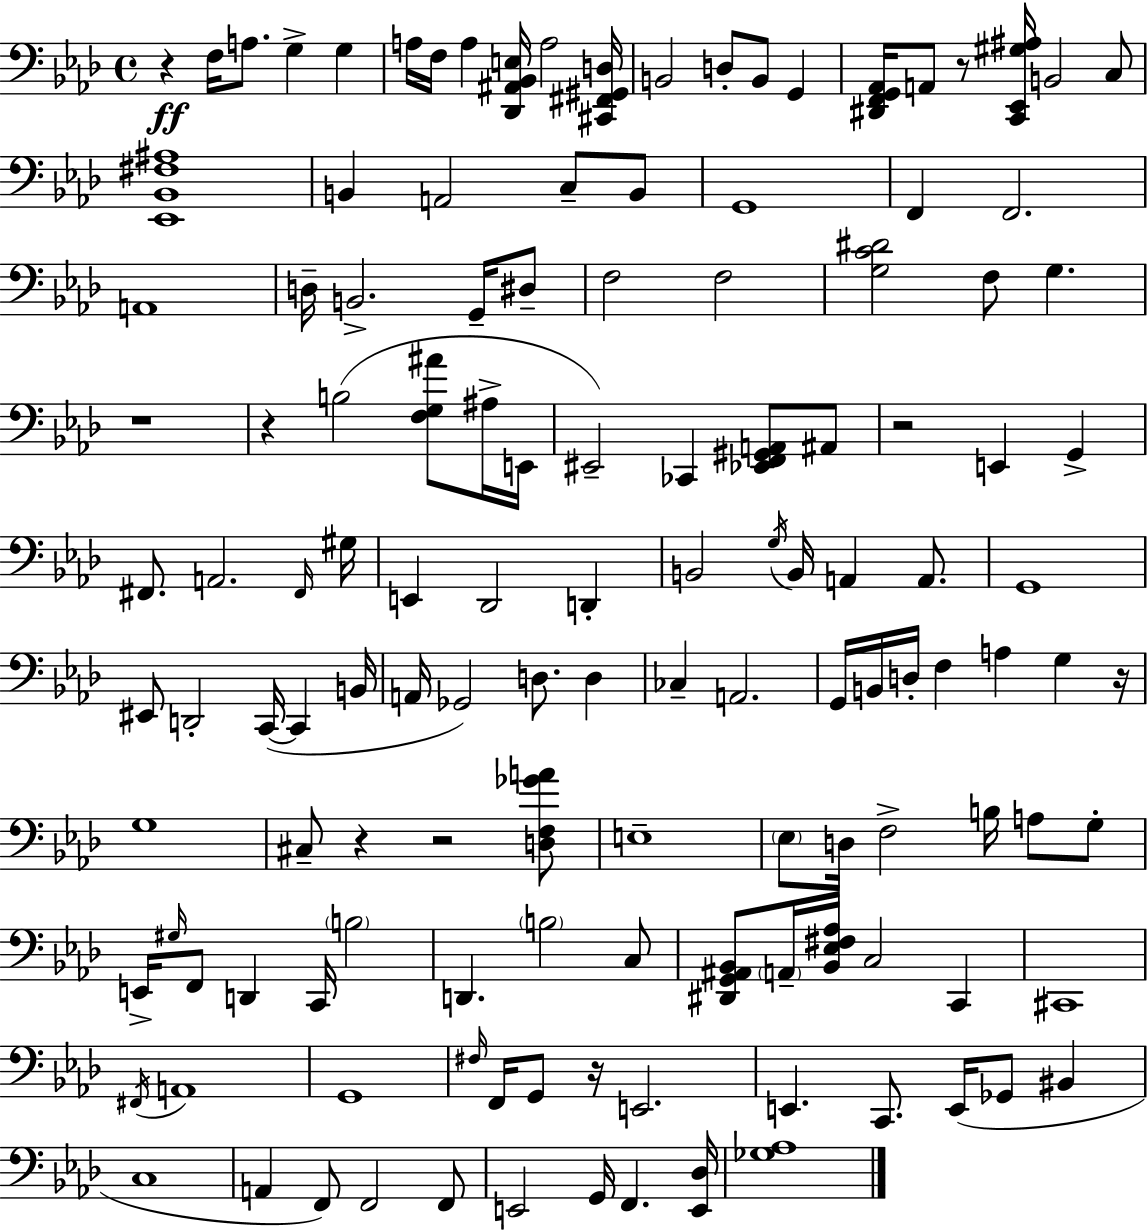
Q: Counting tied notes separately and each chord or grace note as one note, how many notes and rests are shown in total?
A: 133